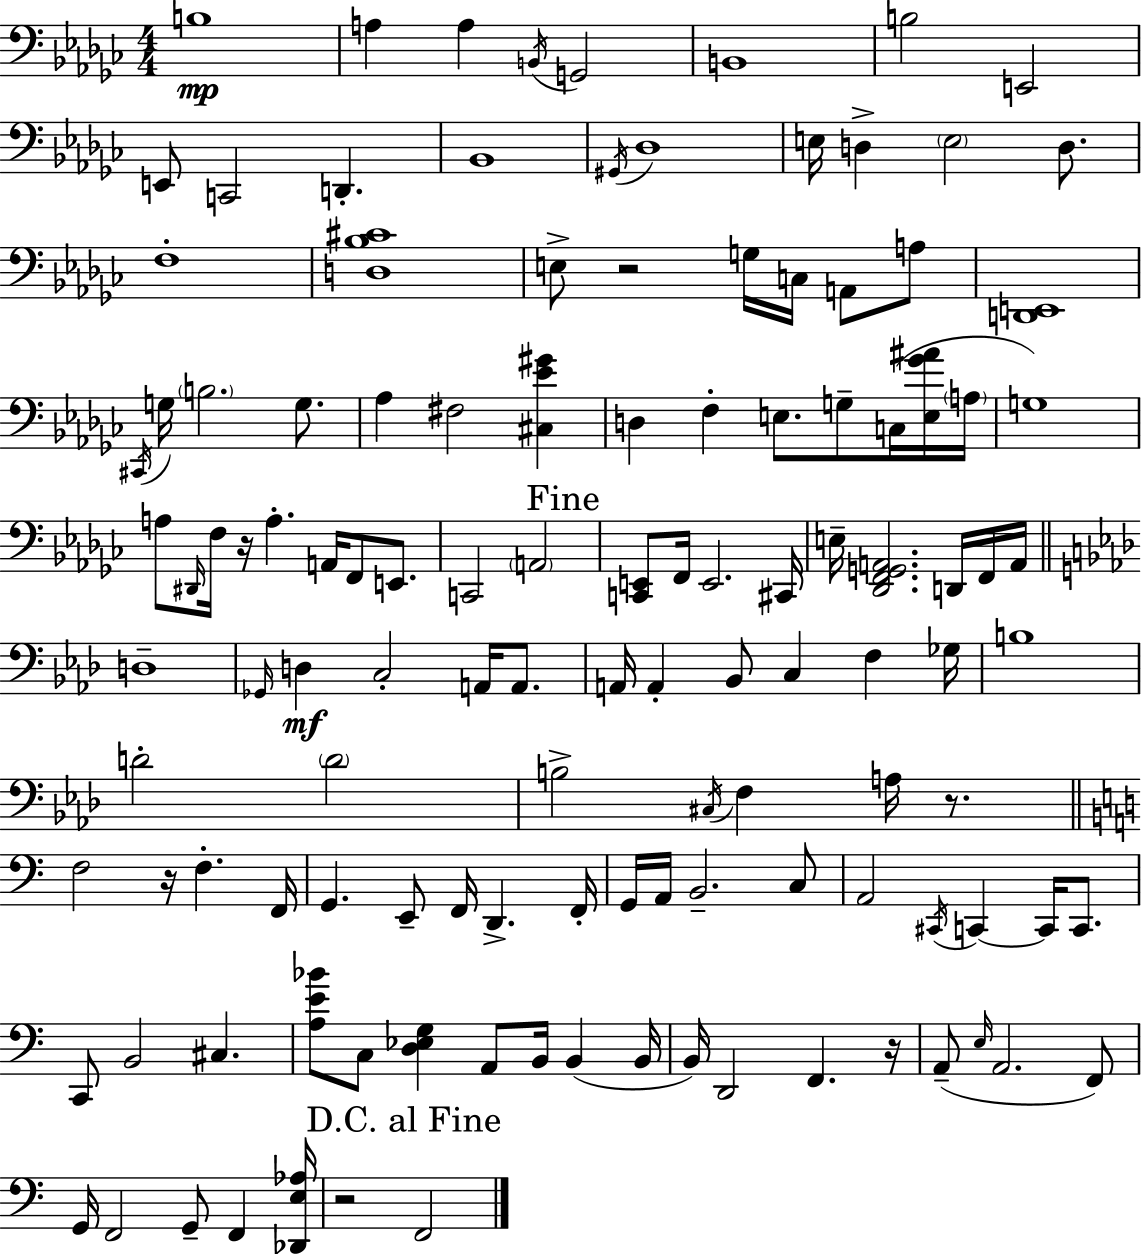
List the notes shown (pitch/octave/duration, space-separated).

B3/w A3/q A3/q {B2/s} G2/h B2/w B3/h E2/h E2/e C2/h D2/q. Bb2/w {G#2/s} Db3/w E3/s D3/q E3/h D3/e. F3/w [D3,Bb3,C#4]/w E3/e R/h G3/s C3/s A2/e A3/e [D2,E2]/w {C#2/s} G3/s B3/h. G3/e. Ab3/q F#3/h [C#3,Eb4,G#4]/q D3/q F3/q E3/e. G3/e C3/s [E3,Gb4,A#4]/s A3/s G3/w A3/e {D#2/s} F3/s R/s A3/q. A2/s F2/e E2/e. C2/h A2/h [C2,E2]/e F2/s E2/h. C#2/s E3/s [Db2,F2,G2,A2]/h. D2/s F2/s A2/s D3/w {Gb2/s} D3/q C3/h A2/s A2/e. A2/s A2/q Bb2/e C3/q F3/q Gb3/s B3/w D4/h D4/h B3/h {C#3/s} F3/q A3/s R/e. F3/h R/s F3/q. F2/s G2/q. E2/e F2/s D2/q. F2/s G2/s A2/s B2/h. C3/e A2/h {C#2/s} C2/q C2/s C2/e. C2/e B2/h C#3/q. [A3,E4,Bb4]/e C3/e [D3,Eb3,G3]/q A2/e B2/s B2/q B2/s B2/s D2/h F2/q. R/s A2/e {E3/s} A2/h. F2/e G2/s F2/h G2/e F2/q [Db2,E3,Ab3]/s R/h F2/h